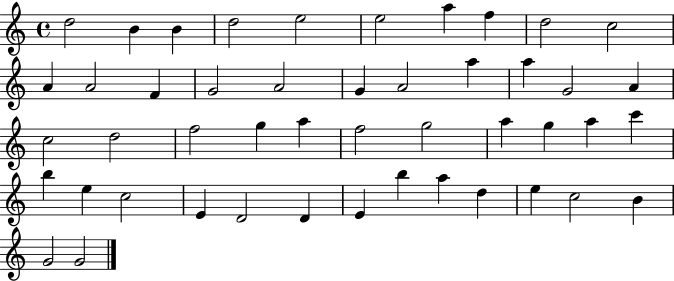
{
  \clef treble
  \time 4/4
  \defaultTimeSignature
  \key c \major
  d''2 b'4 b'4 | d''2 e''2 | e''2 a''4 f''4 | d''2 c''2 | \break a'4 a'2 f'4 | g'2 a'2 | g'4 a'2 a''4 | a''4 g'2 a'4 | \break c''2 d''2 | f''2 g''4 a''4 | f''2 g''2 | a''4 g''4 a''4 c'''4 | \break b''4 e''4 c''2 | e'4 d'2 d'4 | e'4 b''4 a''4 d''4 | e''4 c''2 b'4 | \break g'2 g'2 | \bar "|."
}